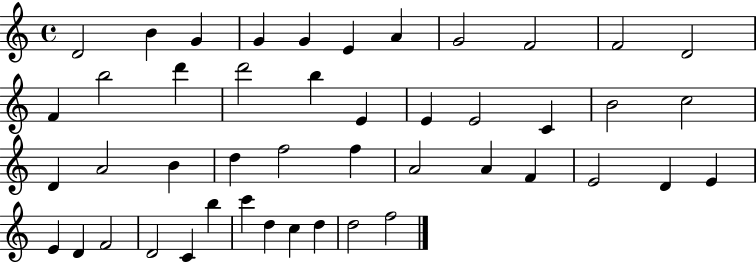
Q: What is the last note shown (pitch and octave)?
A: F5